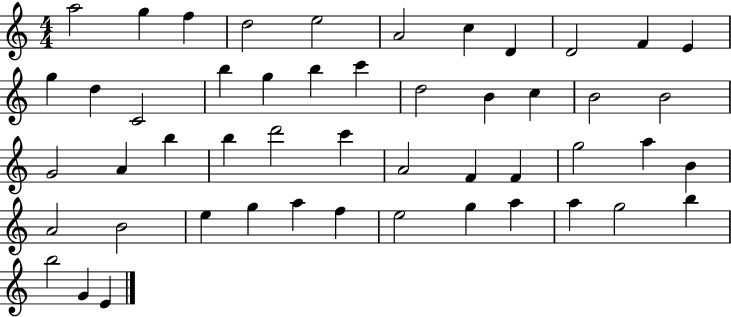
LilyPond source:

{
  \clef treble
  \numericTimeSignature
  \time 4/4
  \key c \major
  a''2 g''4 f''4 | d''2 e''2 | a'2 c''4 d'4 | d'2 f'4 e'4 | \break g''4 d''4 c'2 | b''4 g''4 b''4 c'''4 | d''2 b'4 c''4 | b'2 b'2 | \break g'2 a'4 b''4 | b''4 d'''2 c'''4 | a'2 f'4 f'4 | g''2 a''4 b'4 | \break a'2 b'2 | e''4 g''4 a''4 f''4 | e''2 g''4 a''4 | a''4 g''2 b''4 | \break b''2 g'4 e'4 | \bar "|."
}